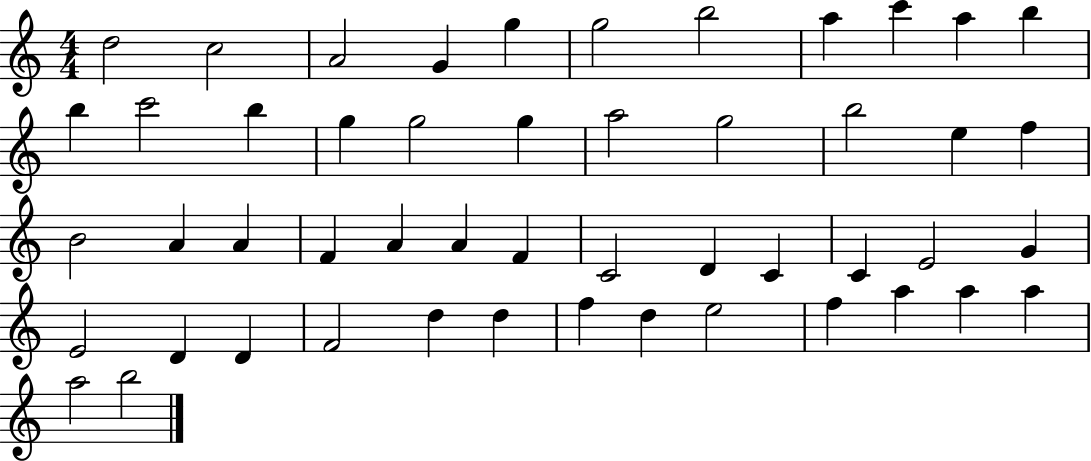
X:1
T:
M:4/4
L:1/8
K:C
d4 c4 | A4 G2 g2 | g4 b4 | a2 c'2 a2 b2 |
b2 c'4 b2 | g2 g4 g2 | a4 g4 | b4 e2 f2 |
B4 A2 A2 | F2 A2 A2 F2 | C4 D2 C2 | C2 E4 G2 |
E4 D2 D2 | F4 d2 d2 | f2 d2 e4 | f2 a2 a2 a2 |
a4 b4 |]